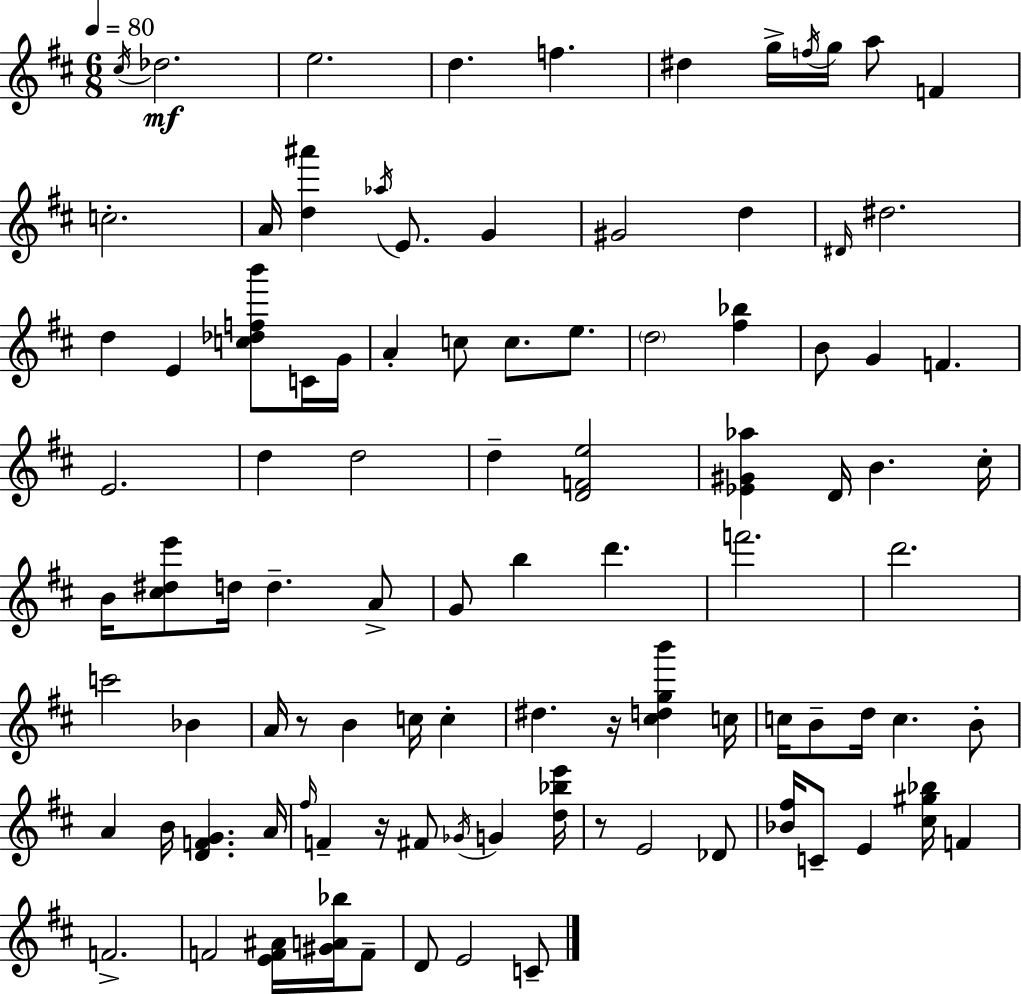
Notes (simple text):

{C#5/s} Db5/h. E5/h. D5/q. F5/q. D#5/q G5/s {F5/s} G5/s A5/e F4/q C5/h. A4/s [D5,A#6]/q {Ab5/s} E4/e. G4/q G#4/h D5/q {D#4/s} D#5/h. D5/q E4/q [C5,Db5,F5,B6]/e C4/s G4/s A4/q C5/e C5/e. E5/e. D5/h [F#5,Bb5]/q B4/e G4/q F4/q. E4/h. D5/q D5/h D5/q [D4,F4,E5]/h [Eb4,G#4,Ab5]/q D4/s B4/q. C#5/s B4/s [C#5,D#5,E6]/e D5/s D5/q. A4/e G4/e B5/q D6/q. F6/h. D6/h. C6/h Bb4/q A4/s R/e B4/q C5/s C5/q D#5/q. R/s [C#5,D5,G5,B6]/q C5/s C5/s B4/e D5/s C5/q. B4/e A4/q B4/s [D4,F4,G4]/q. A4/s {F#5/s} F4/q R/s F#4/e {Gb4/s} G4/q [D5,Bb5,E6]/s R/e E4/h Db4/e [Bb4,F#5]/s C4/e E4/q [C#5,G#5,Bb5]/s F4/q F4/h. F4/h [E4,F4,A#4]/s [G#4,A4,Bb5]/s F4/e D4/e E4/h C4/e